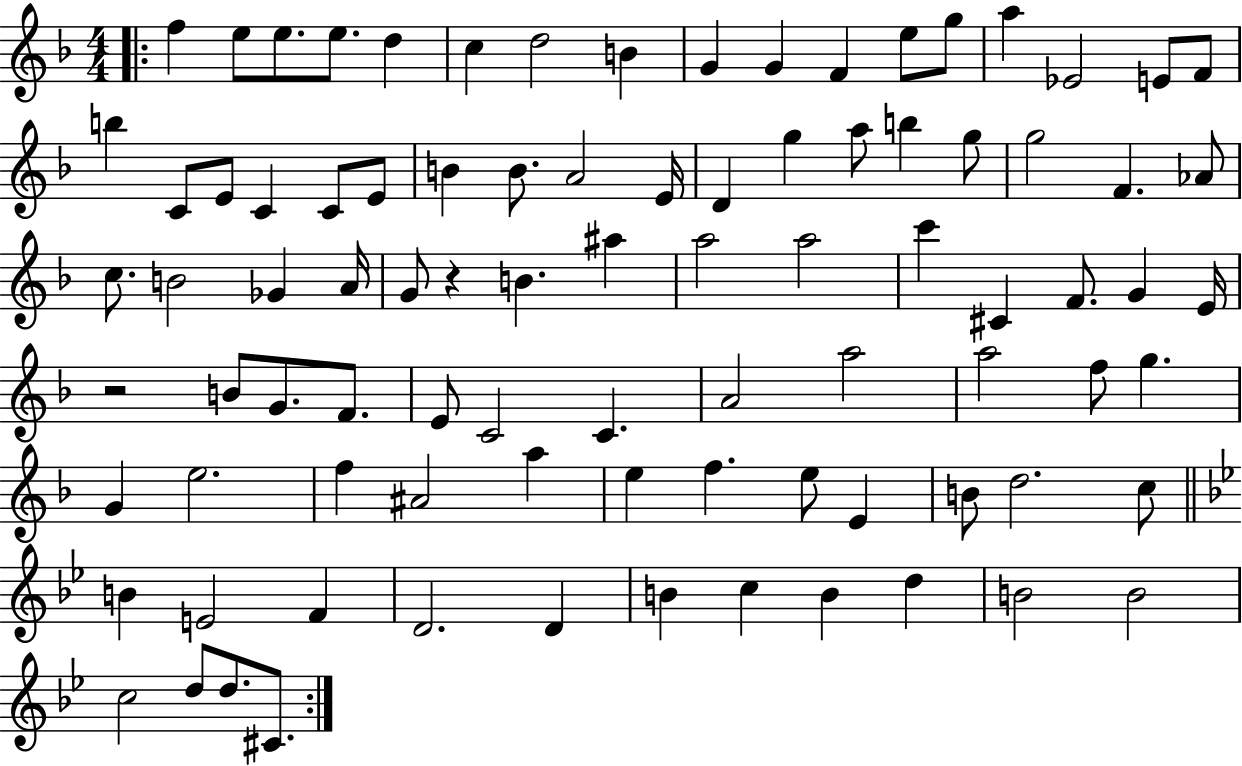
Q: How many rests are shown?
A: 2